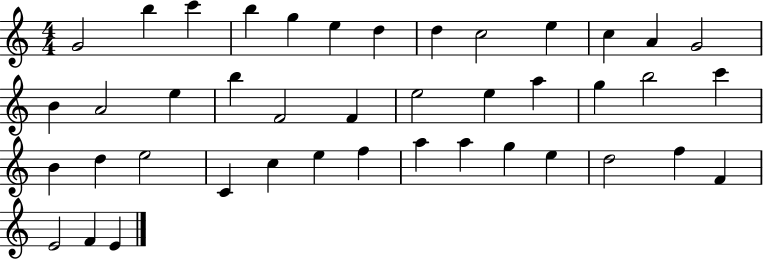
G4/h B5/q C6/q B5/q G5/q E5/q D5/q D5/q C5/h E5/q C5/q A4/q G4/h B4/q A4/h E5/q B5/q F4/h F4/q E5/h E5/q A5/q G5/q B5/h C6/q B4/q D5/q E5/h C4/q C5/q E5/q F5/q A5/q A5/q G5/q E5/q D5/h F5/q F4/q E4/h F4/q E4/q